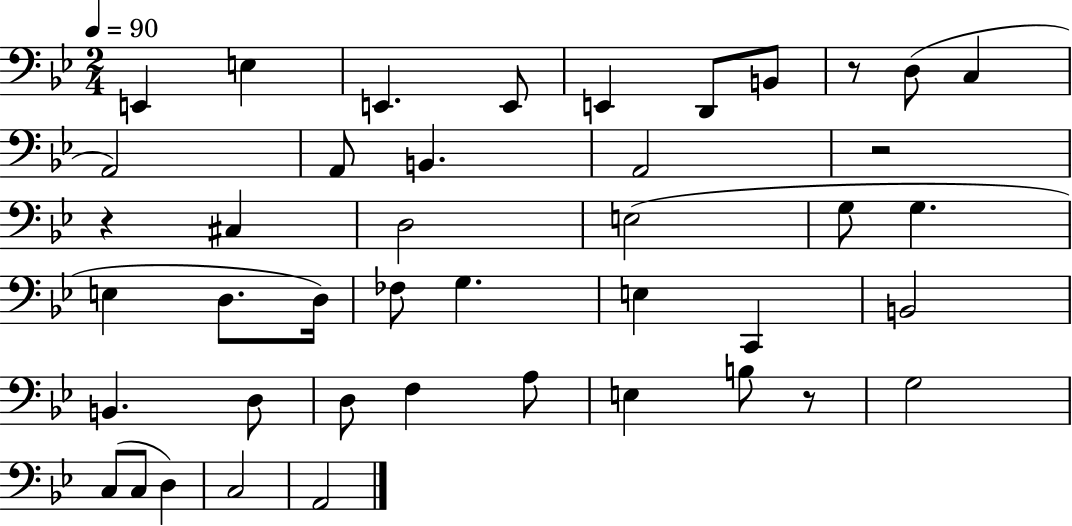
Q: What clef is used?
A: bass